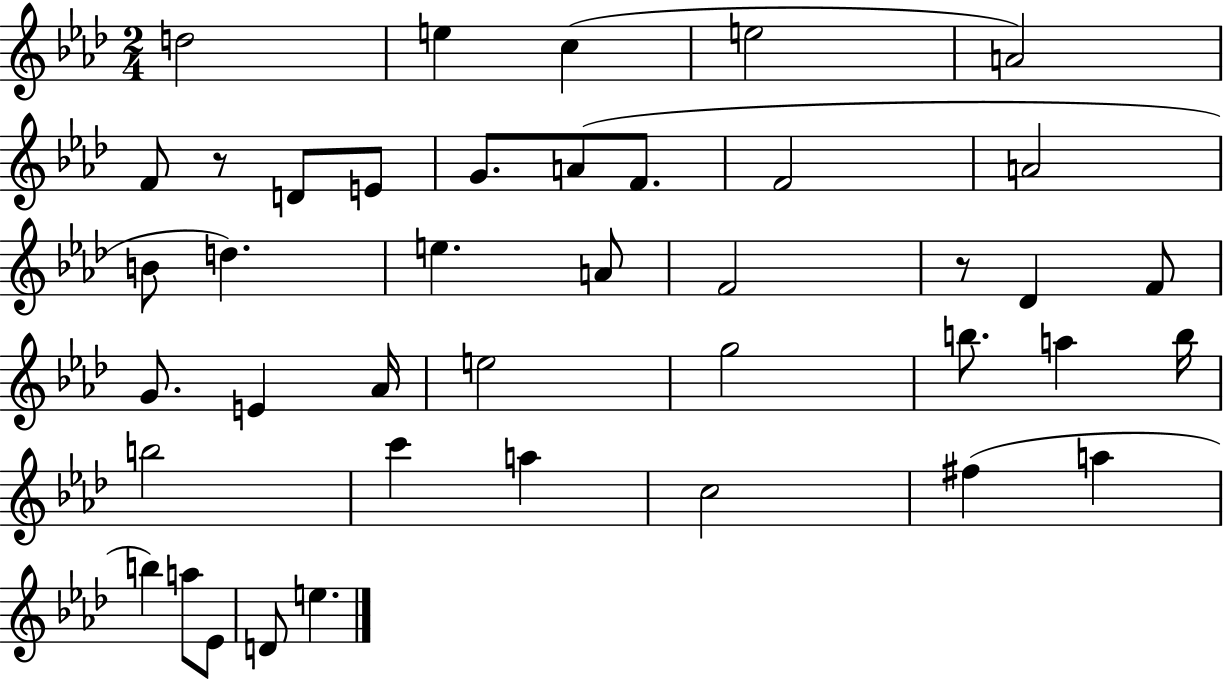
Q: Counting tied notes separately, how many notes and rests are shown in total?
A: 41